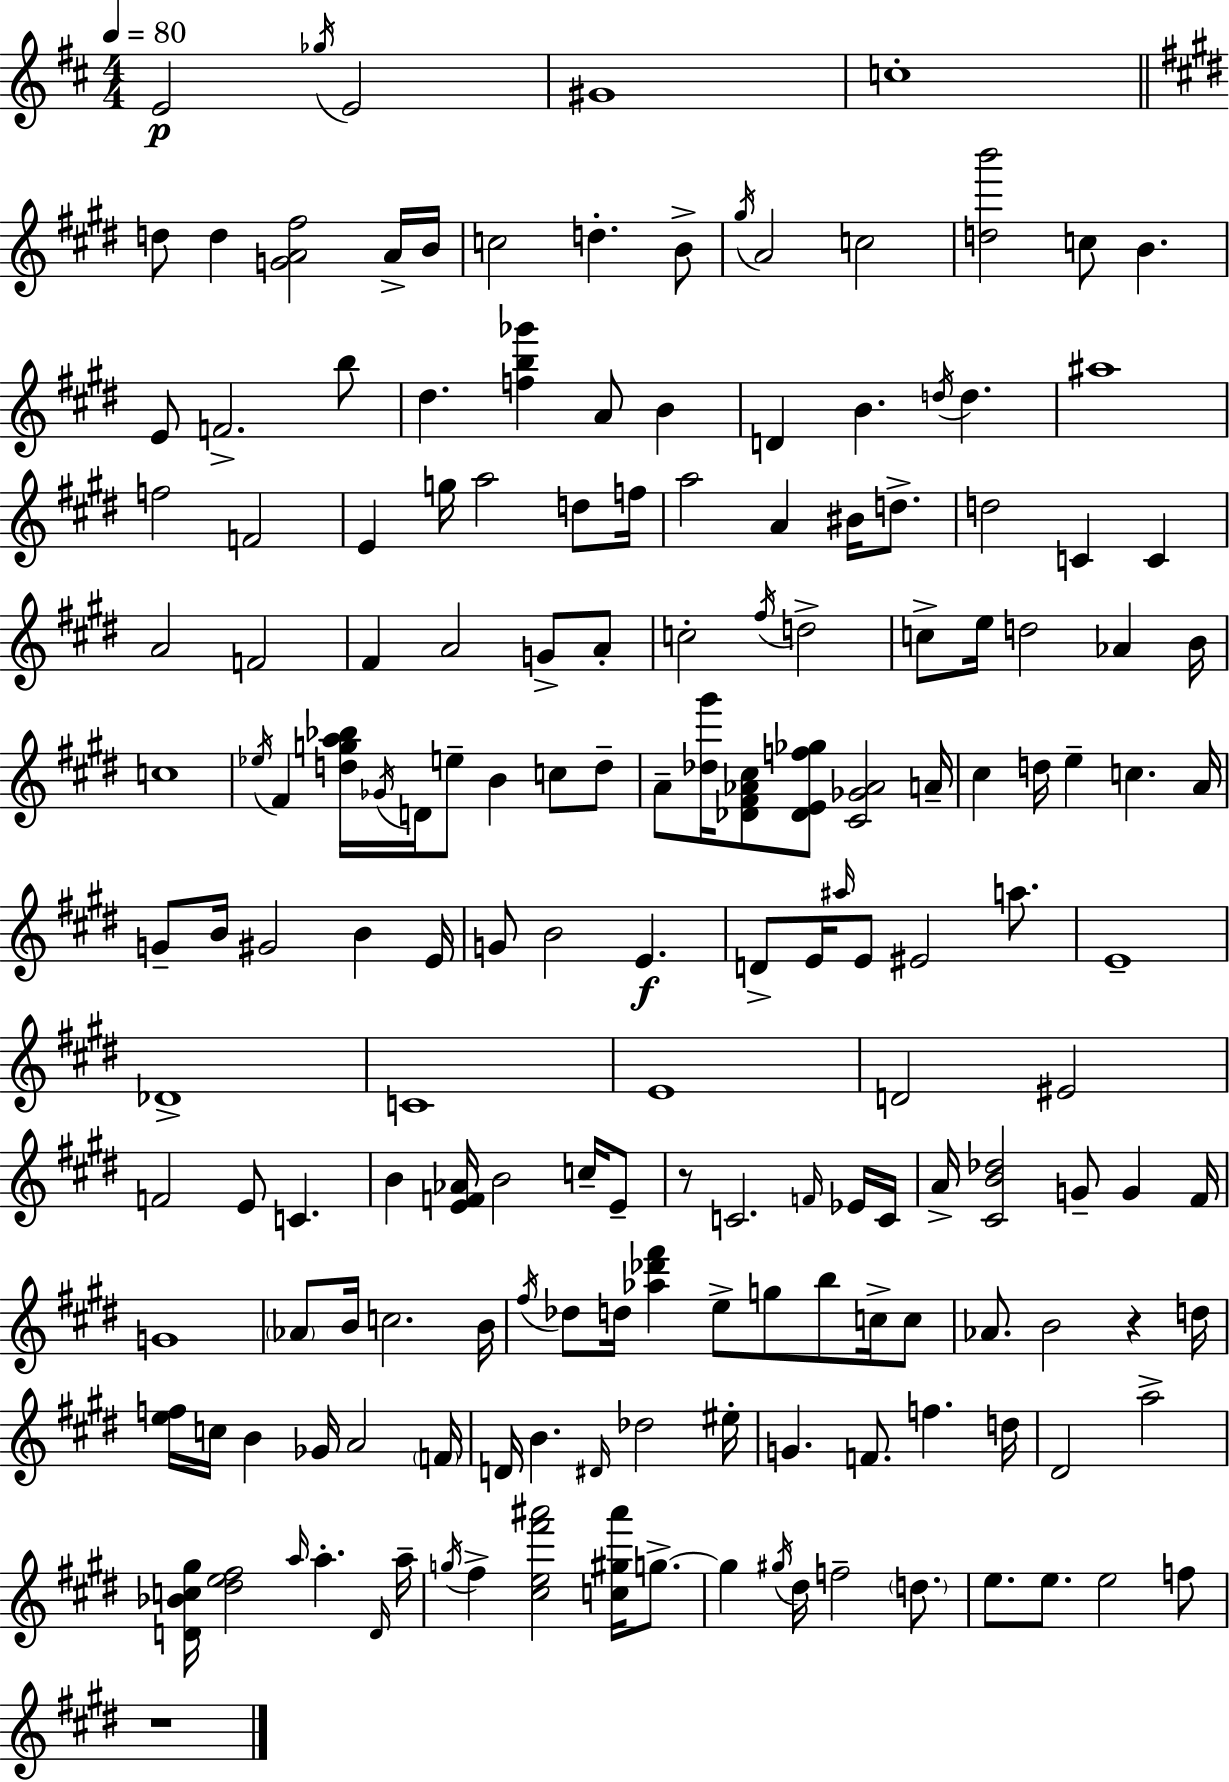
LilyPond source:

{
  \clef treble
  \numericTimeSignature
  \time 4/4
  \key d \major
  \tempo 4 = 80
  e'2\p \acciaccatura { ges''16 } e'2 | gis'1 | c''1-. | \bar "||" \break \key e \major d''8 d''4 <g' a' fis''>2 a'16-> b'16 | c''2 d''4.-. b'8-> | \acciaccatura { gis''16 } a'2 c''2 | <d'' b'''>2 c''8 b'4. | \break e'8 f'2.-> b''8 | dis''4. <f'' b'' ges'''>4 a'8 b'4 | d'4 b'4. \acciaccatura { d''16 } d''4. | ais''1 | \break f''2 f'2 | e'4 g''16 a''2 d''8 f''16 | a''2 a'4 bis'16 d''8.-> | d''2 c'4 c'4 | \break a'2 f'2 | fis'4 a'2 g'8-> a'8-. | c''2-. \acciaccatura { fis''16 } d''2-> | c''8-> e''16 d''2 aes'4 b'16 | \break c''1 | \acciaccatura { ees''16 } fis'4 <d'' g'' a'' bes''>16 \acciaccatura { ges'16 } d'16 e''8-- b'4 c''8 d''8-- | a'8-- <des'' gis'''>16 <des' fis' aes' cis''>8 <des' e' f'' ges''>8 <cis' ges' aes'>2 a'16-- | cis''4 d''16 e''4-- c''4. a'16 | \break g'8-- b'16 gis'2 b'4 e'16 | g'8 b'2 e'4.\f | d'8-> e'16 \grace { ais''16 } e'8 eis'2 a''8. | e'1-- | \break des'1-> | c'1 | e'1 | d'2 eis'2 | \break f'2 e'8 c'4. | b'4 <e' f' aes'>16 b'2 c''16-- e'8-- | r8 c'2. \grace { f'16 } ees'16 c'16 | a'16-> <cis' b' des''>2 g'8-- g'4 fis'16 | \break g'1 | \parenthesize aes'8 b'16 c''2. b'16 | \acciaccatura { fis''16 } des''8 d''16 <aes'' des''' fis'''>4 e''8-> g''8 b''8 c''16-> c''8 | aes'8. b'2 r4 d''16 | \break <e'' f''>16 c''16 b'4 ges'16 a'2 \parenthesize f'16 | d'16 b'4. \grace { dis'16 } des''2 eis''16-. | g'4. f'8. f''4. d''16 | dis'2 a''2-> | \break <d' bes' c'' gis''>16 <dis'' e'' fis''>2 \grace { a''16 } a''4.-. \grace { d'16 } a''16-- | \acciaccatura { g''16 } fis''4-> <cis'' e'' fis''' ais'''>2 <c'' gis'' ais'''>16 g''8.->~ | g''4 \acciaccatura { gis''16 } dis''16 f''2-- \parenthesize d''8. | e''8. e''8. e''2 f''8 | \break r1 | \bar "|."
}